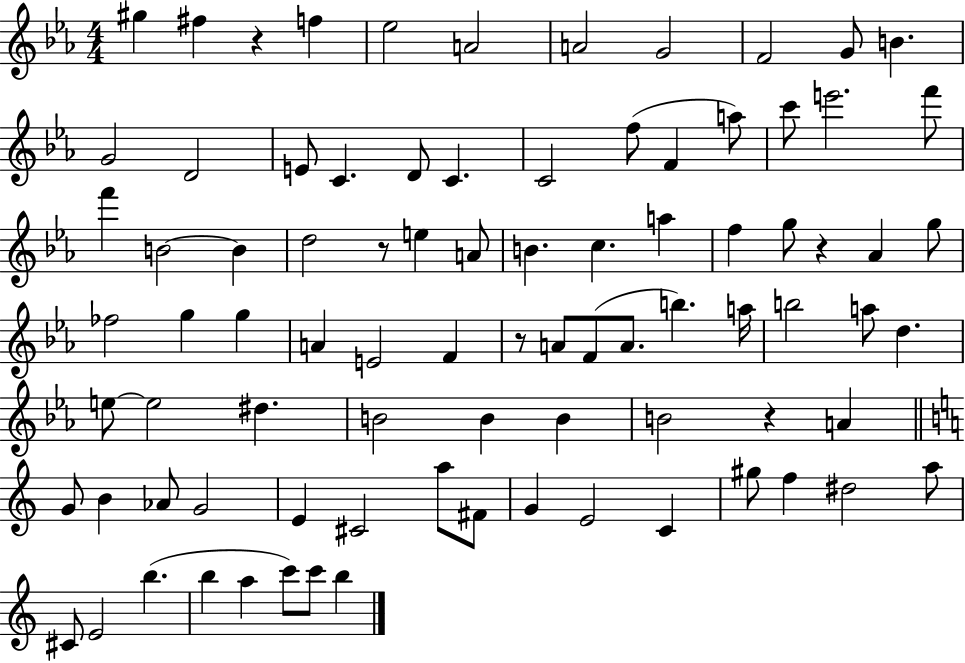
G#5/q F#5/q R/q F5/q Eb5/h A4/h A4/h G4/h F4/h G4/e B4/q. G4/h D4/h E4/e C4/q. D4/e C4/q. C4/h F5/e F4/q A5/e C6/e E6/h. F6/e F6/q B4/h B4/q D5/h R/e E5/q A4/e B4/q. C5/q. A5/q F5/q G5/e R/q Ab4/q G5/e Fb5/h G5/q G5/q A4/q E4/h F4/q R/e A4/e F4/e A4/e. B5/q. A5/s B5/h A5/e D5/q. E5/e E5/h D#5/q. B4/h B4/q B4/q B4/h R/q A4/q G4/e B4/q Ab4/e G4/h E4/q C#4/h A5/e F#4/e G4/q E4/h C4/q G#5/e F5/q D#5/h A5/e C#4/e E4/h B5/q. B5/q A5/q C6/e C6/e B5/q